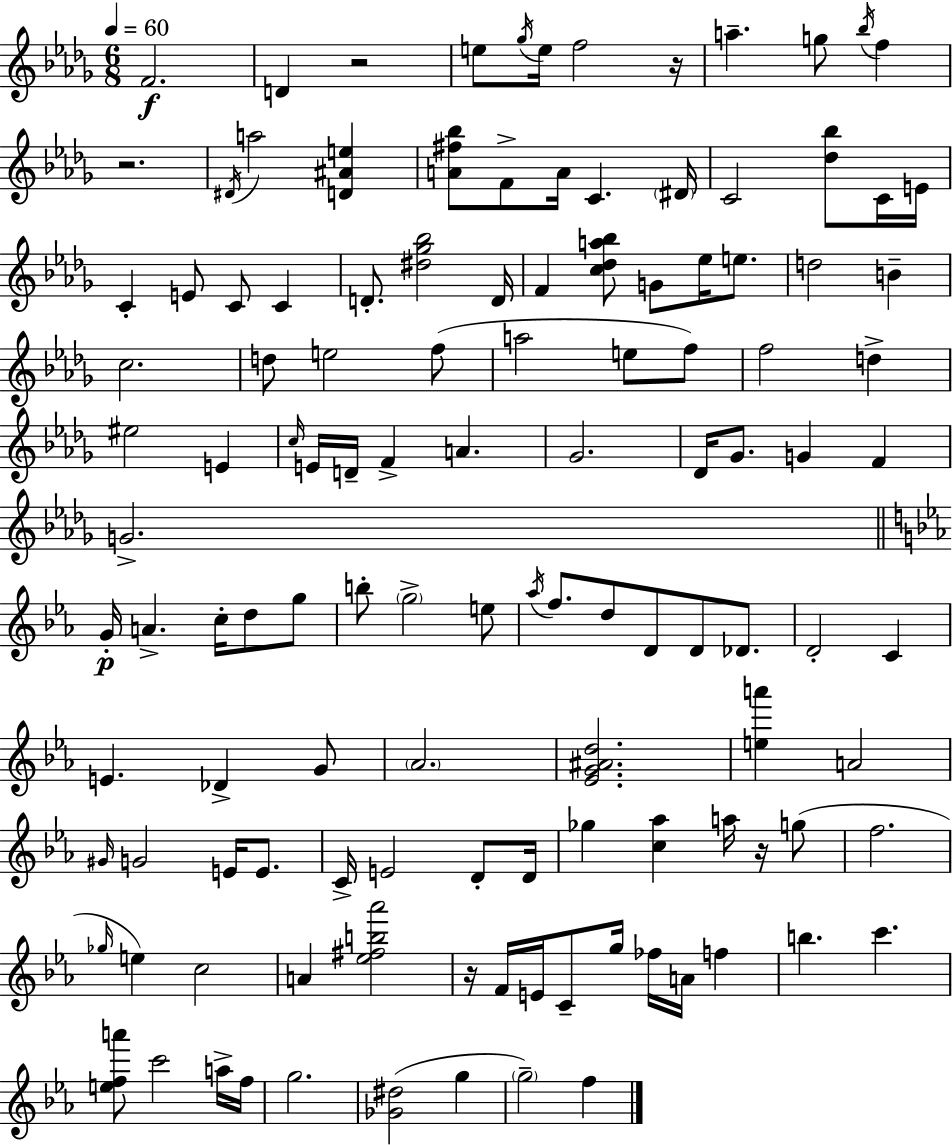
X:1
T:
M:6/8
L:1/8
Q:1/4=60
K:Bbm
!f!F6 | =D2 z4 | =e {/g/2} =e/2 f4 z/2 | !tenuto!=a3 =g {/b/2} f2 |
z6 | {/^D/2} =a4 [=D^A=e]2 | [=A^fb] !accent!=F =A/2 C3 ^D/2 | C4 [db] C/2 =E/2 |
.C2 =E C C2 | .=D3/2 [^dgb]4 =D/2 | F2 [cd=ab] =G e/2 =e3/2 | =d4 !tenuto!=B2 |
c6 | =d =e4 (f | =a4 =e f) | f4 !accent!=d2 |
^e4 =E2 | {c/2} =E/2 !tenuto!=D/2 !accent!F2 =A3 | G6 | D/2 G3/2 =G2 F2 |
!accent!=G6 ||
K:Cm
!p!.G/2 !accent!=A3 .c/2 d g | .=b !accent!g4 =e | {/a/2} f3/2 d D D _D3/2 | .D4 C2 |
=E3 !accent!_D2 G | A6 | [EG^Ad]6 | [=e=a']2 =A4 |
{^G/2} =G4 =E/2 =E3/2 | !accent!C/2 =E4 .D D/2 | _g2 [ca]2 =a/2 z/2 (=g | f6 |
{_g/2} =e2) c4 | =A2 [e^f=b_a']4 | z/2 F/2 =E/2 !tenuto!C g/2 _f/2 =A/2 =f2 | =b3 c'3 |
[=ef=a'] c'4 !accent!=a/2 f/2 | g6 | ([_G^d]4 =g2 | !tenuto!g4) f2 |]